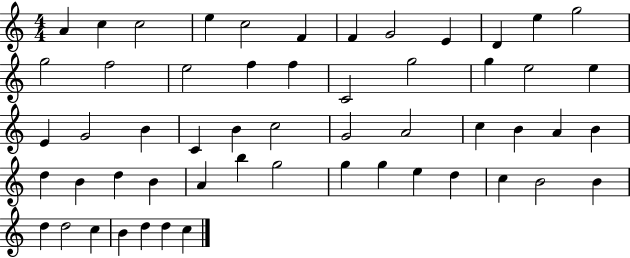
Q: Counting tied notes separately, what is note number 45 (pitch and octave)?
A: D5